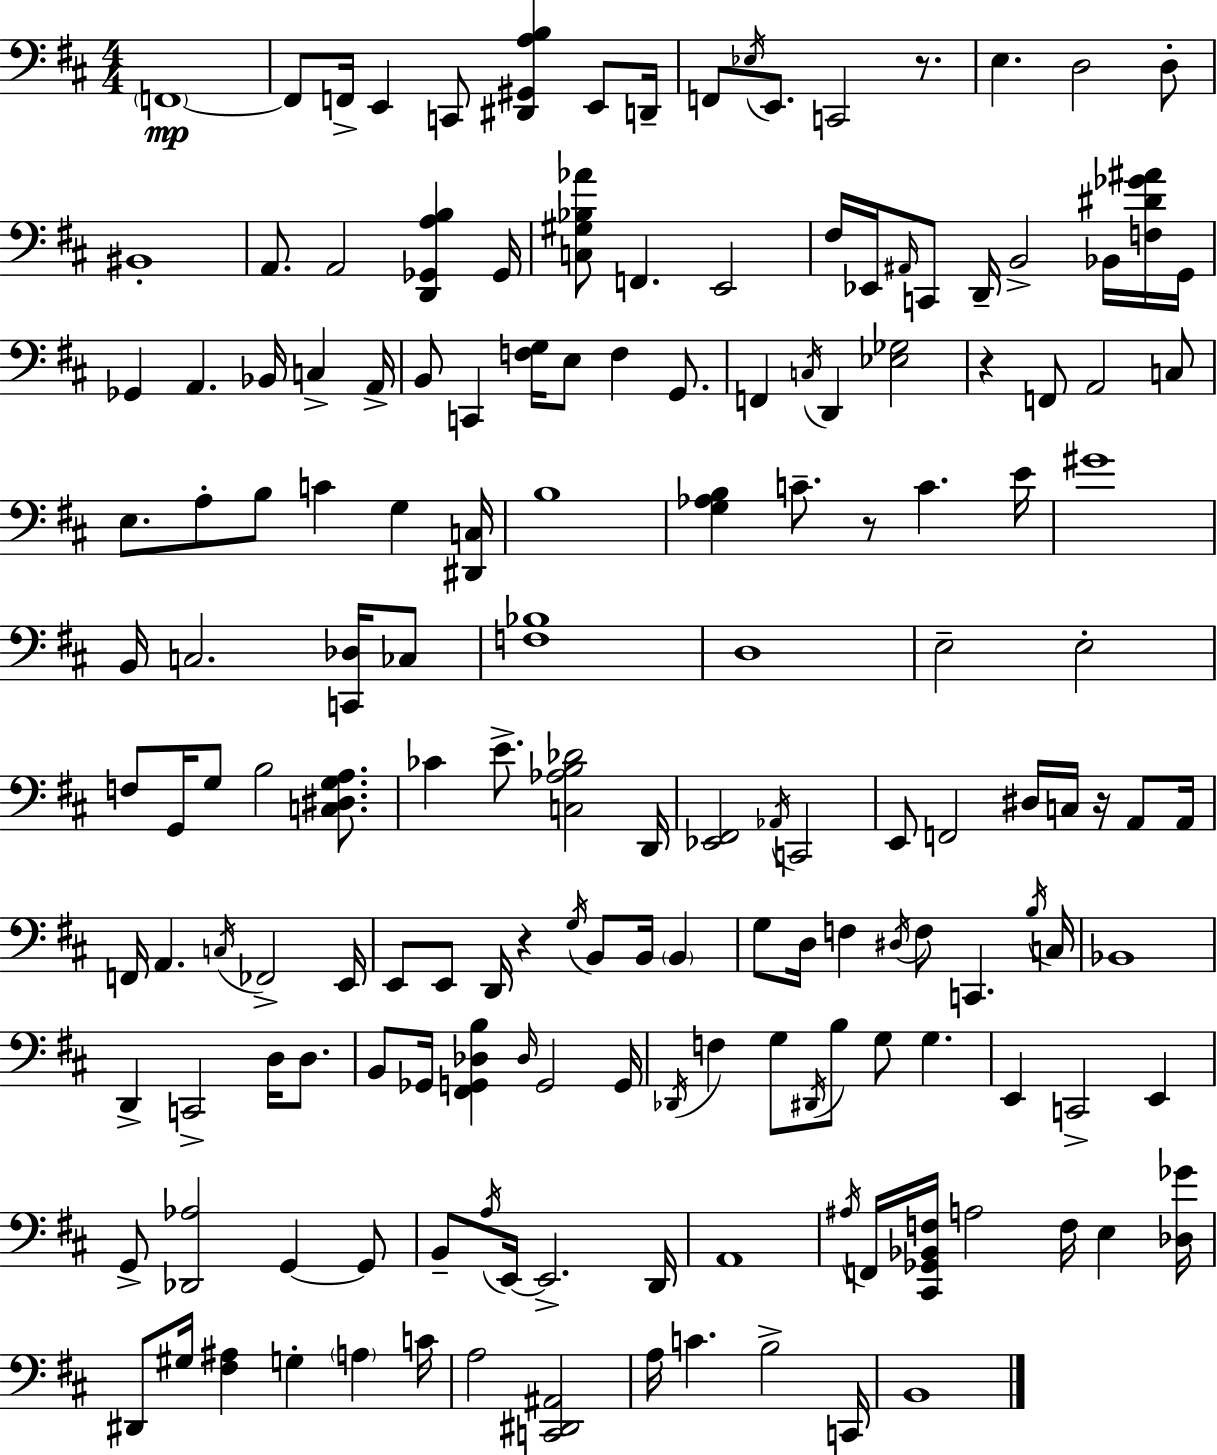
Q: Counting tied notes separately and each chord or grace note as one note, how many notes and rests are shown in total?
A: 164